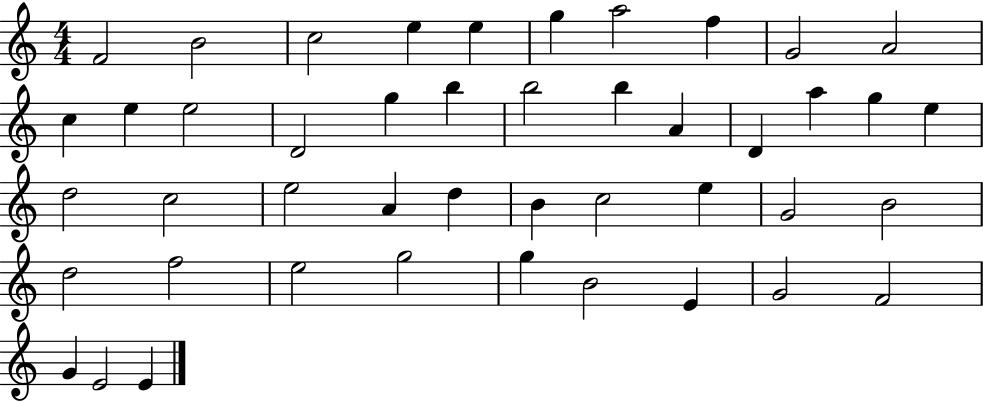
{
  \clef treble
  \numericTimeSignature
  \time 4/4
  \key c \major
  f'2 b'2 | c''2 e''4 e''4 | g''4 a''2 f''4 | g'2 a'2 | \break c''4 e''4 e''2 | d'2 g''4 b''4 | b''2 b''4 a'4 | d'4 a''4 g''4 e''4 | \break d''2 c''2 | e''2 a'4 d''4 | b'4 c''2 e''4 | g'2 b'2 | \break d''2 f''2 | e''2 g''2 | g''4 b'2 e'4 | g'2 f'2 | \break g'4 e'2 e'4 | \bar "|."
}